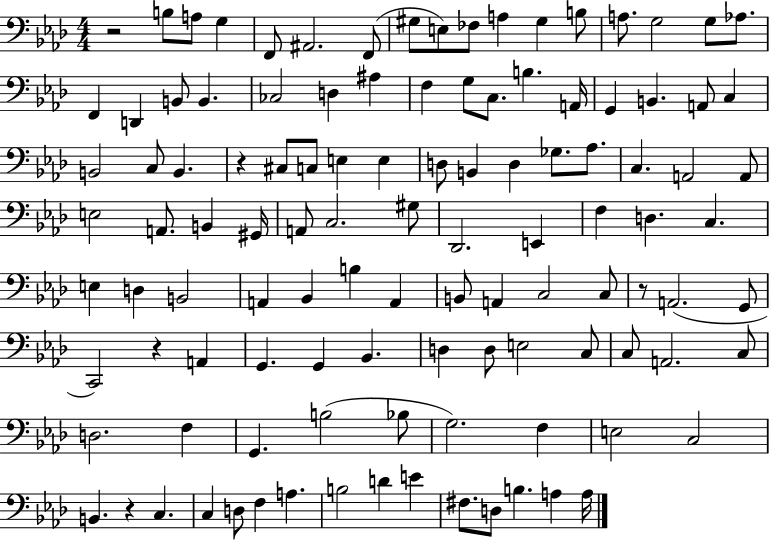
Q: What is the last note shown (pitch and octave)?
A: A3